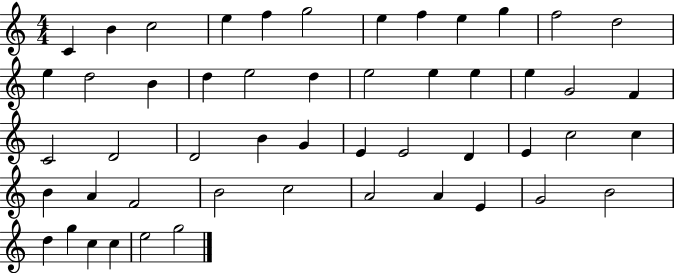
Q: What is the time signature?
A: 4/4